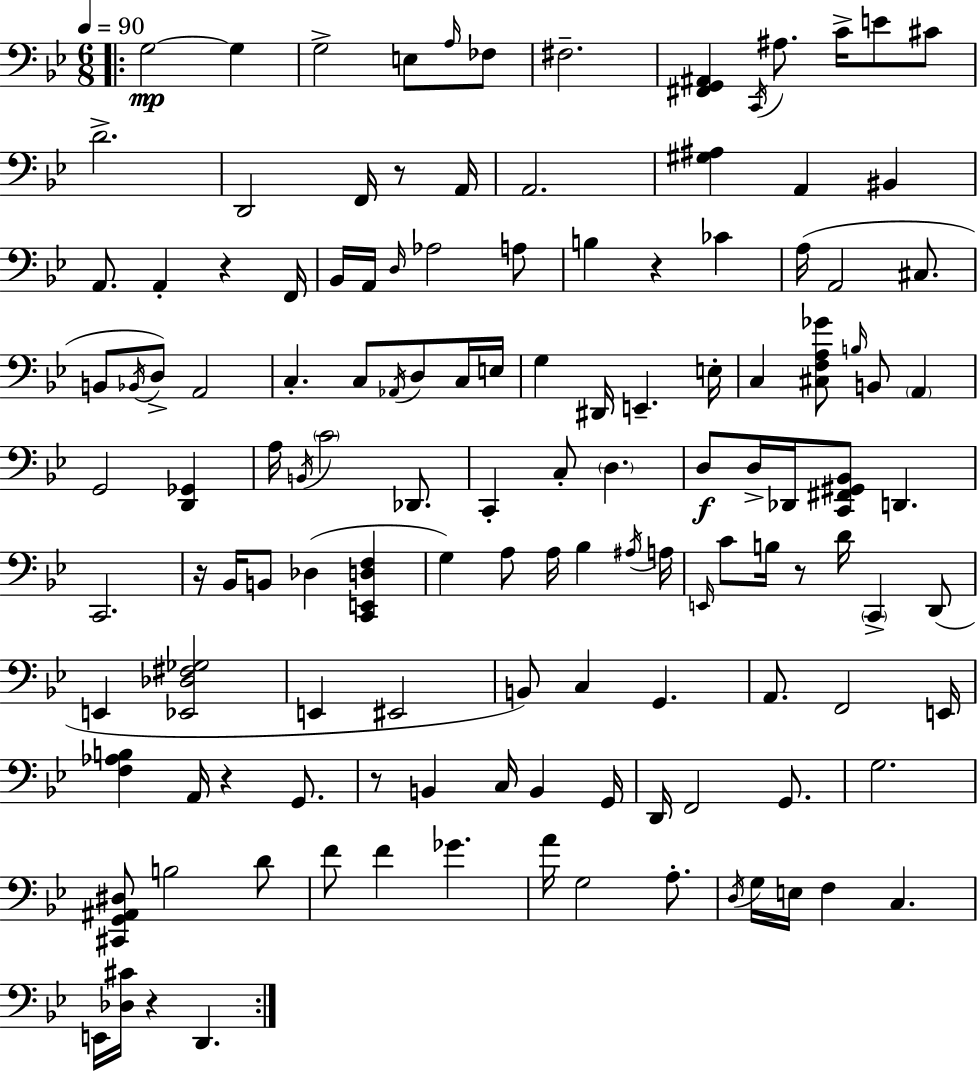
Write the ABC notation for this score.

X:1
T:
M:6/8
L:1/8
Q:1/4=90
K:Bb clef=bass
|: !mp!G,4- G,2 | !accent!G,4 =E, {A,/2} _F, | !tenuto!^F,6 | [^F,,G,,^A,,]2 {/C,,/2} ^A,3/2 !accent!C/2 =E ^C |
!accent!D6 | D,,4 F,,/2 z A,,/2 | A,,6 | [^G,^A,]2 =A,,2 ^B,,2 |
A,,3/2 .A,,2 z2 F,,/2 | B,,/2 A,,/2 {D,/2} _A,4 =A, | =B,2 z2 _C2 | (A,/2 A,,4 ^C,3/2 |
=B,, {/_B,,/2} !accent!D,) A,,4 | .C,3 C, {/_A,,/2} D, C,/2 =E,/2 | G,2 ^D,,/2 !tenuto!=E,,3 .=E,/2 | C,2 [^C,F,A,_G] {=B,/2} =B,, A,,2 |
G,,4 [D,,_G,,]2 | A,/2 {/=B,,/2} C4 _D,,3/2 | .C,,2 .C, D,3 | !f!D, !accent!D,/2 _D,,/2 [C,,^F,,^G,,B,,] =D,,3 |
C,,6 | z/2 B,,/2 =B,, (_D,2 [C,,=E,,=D,F,]2 | G,2) A, A,/2 B,2 {/^A,/2} =A,/2 | {=E,,/2} C =B,/2 z D/2 !accent!C,,2 (D,, |
=E,,2 [_E,,_D,^F,_G,]4 | =E,,2 ^E,,4 | =B,,) C,2 G,,3 | A,,3/2 F,,4 =E,,/2 |
[F,_A,=B,]2 =A,,/2 z2 G,,3/2 | z =B,,2 C,/2 =B,,2 G,,/2 | D,,/2 F,,4 G,,3/2 | G,6 |
[^C,,G,,^A,,^D,] =B,4 =D | F F2 _G3 | A/2 G,4 .A,3/2 | {/D,/2} G,/2 =E,/2 F,2 C,3 |
=E,,/2 [_D,^C]/2 z2 =D,,3 :|